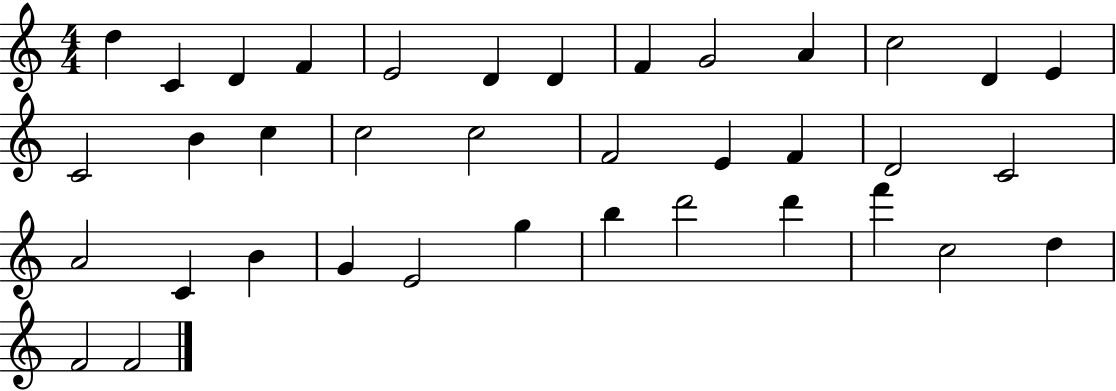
D5/q C4/q D4/q F4/q E4/h D4/q D4/q F4/q G4/h A4/q C5/h D4/q E4/q C4/h B4/q C5/q C5/h C5/h F4/h E4/q F4/q D4/h C4/h A4/h C4/q B4/q G4/q E4/h G5/q B5/q D6/h D6/q F6/q C5/h D5/q F4/h F4/h